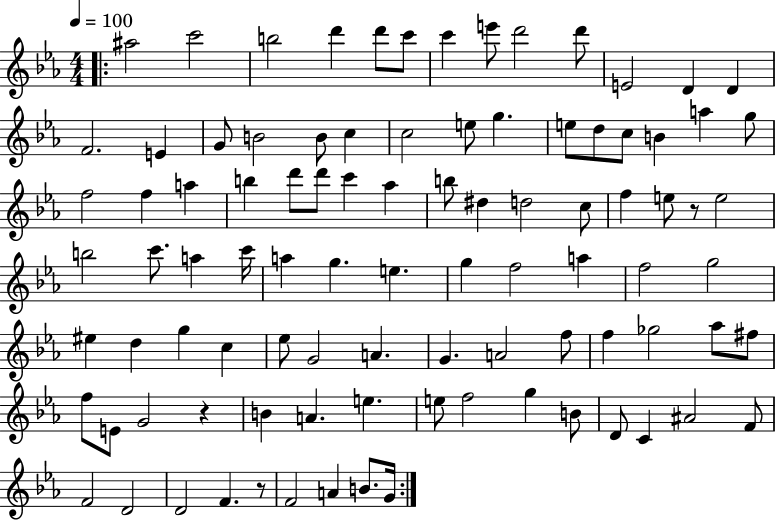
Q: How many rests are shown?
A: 3